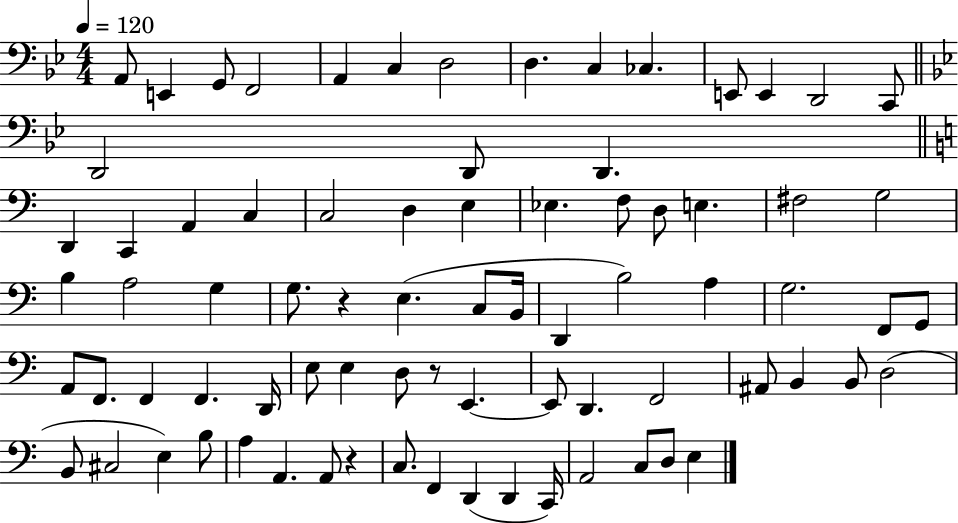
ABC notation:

X:1
T:
M:4/4
L:1/8
Q:1/4=120
K:Bb clef=bass
A,, =E,,2 G,, F,,4 | A,,2 C,2 D,4 | D,3 C,2 _C,3 | =E,, =E,,2 D,,4 C,, ||
K:Gm clef=bass
D,,4 D,, D,,3 ||
K:Am clef=bass
D,,2 C,,2 A,,2 C,2 | C,4 D,2 E,2 | _E,3 F, D, =E,3 | ^F,4 G,4 |
B,2 A,4 G,2 | G,3/2 z2 (E,3 C, B,,/2 | D,,2 B,4) A,2 | G,6 F,, G,, |
A,, F,,3/2 F,,2 F,,3 D,,/2 | E, E,2 D, z E,,3- | E,, D,,3 F,,4 | ^A,, B,,2 B,, (D,4 |
B,, ^C,4 E,2) B, | A,2 A,,3 A,, z2 | C,3/2 F,,2 (D,,2 D,,2 C,,/2) | A,,4 C, D, E,2 |]